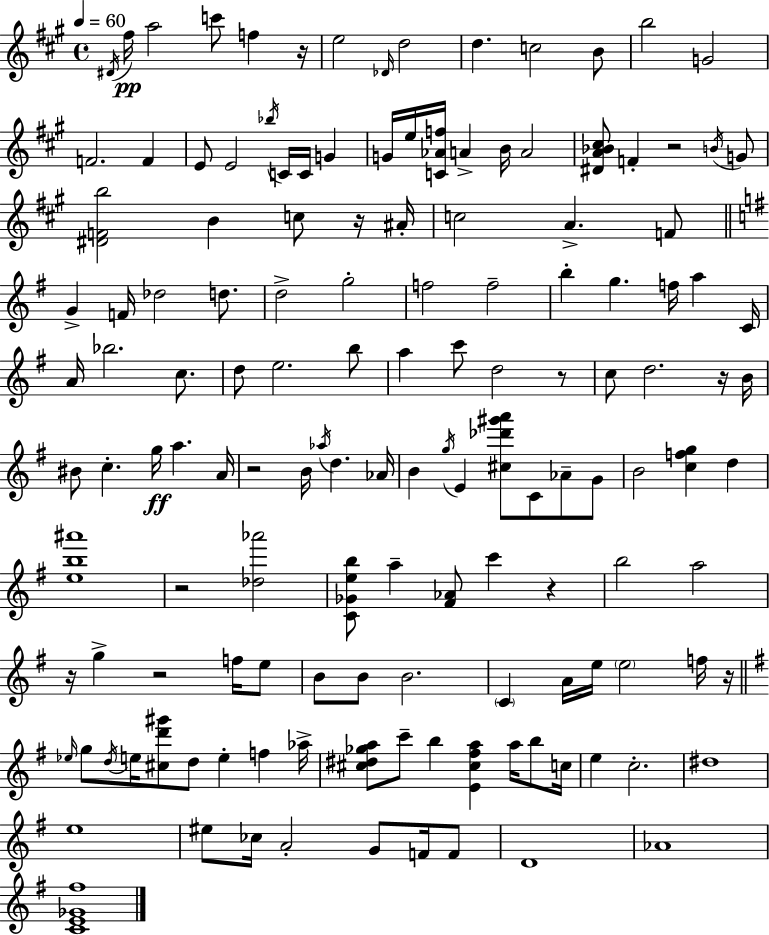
{D#4/s} F#5/s A5/h C6/e F5/q R/s E5/h {Db4/s} D5/h D5/q. C5/h B4/e B5/h G4/h F4/h. F4/q E4/e E4/h {Bb5/s} C4/s C4/s G4/q G4/s E5/s [C4,Ab4,F5]/s A4/q B4/s A4/h [D#4,A4,Bb4,C#5]/e F4/q R/h {B4/s} G4/e [D#4,F4,B5]/h B4/q C5/e R/s A#4/s C5/h A4/q. F4/e G4/q F4/s Db5/h D5/e. D5/h G5/h F5/h F5/h B5/q G5/q. F5/s A5/q C4/s A4/s Bb5/h. C5/e. D5/e E5/h. B5/e A5/q C6/e D5/h R/e C5/e D5/h. R/s B4/s B#4/e C5/q. G5/s A5/q. A4/s R/h B4/s {Ab5/s} D5/q. Ab4/s B4/q {G5/s} E4/q [C#5,Db6,G#6,A6]/e C4/e Ab4/e G4/e B4/h [C5,F5,G5]/q D5/q [E5,B5,A#6]/w R/h [Db5,Ab6]/h [C4,Gb4,E5,B5]/e A5/q [F#4,Ab4]/e C6/q R/q B5/h A5/h R/s G5/q R/h F5/s E5/e B4/e B4/e B4/h. C4/q A4/s E5/s E5/h F5/s R/s {Eb5/s} G5/e {D5/s} E5/s [C#5,D6,G#6]/e D5/e E5/q F5/q Ab5/s [C#5,D#5,Gb5,A5]/e C6/e B5/q [E4,C#5,F#5,A5]/q A5/s B5/e C5/s E5/q C5/h. D#5/w E5/w E#5/e Cb5/s A4/h G4/e F4/s F4/e D4/w Ab4/w [C4,E4,Gb4,F#5]/w